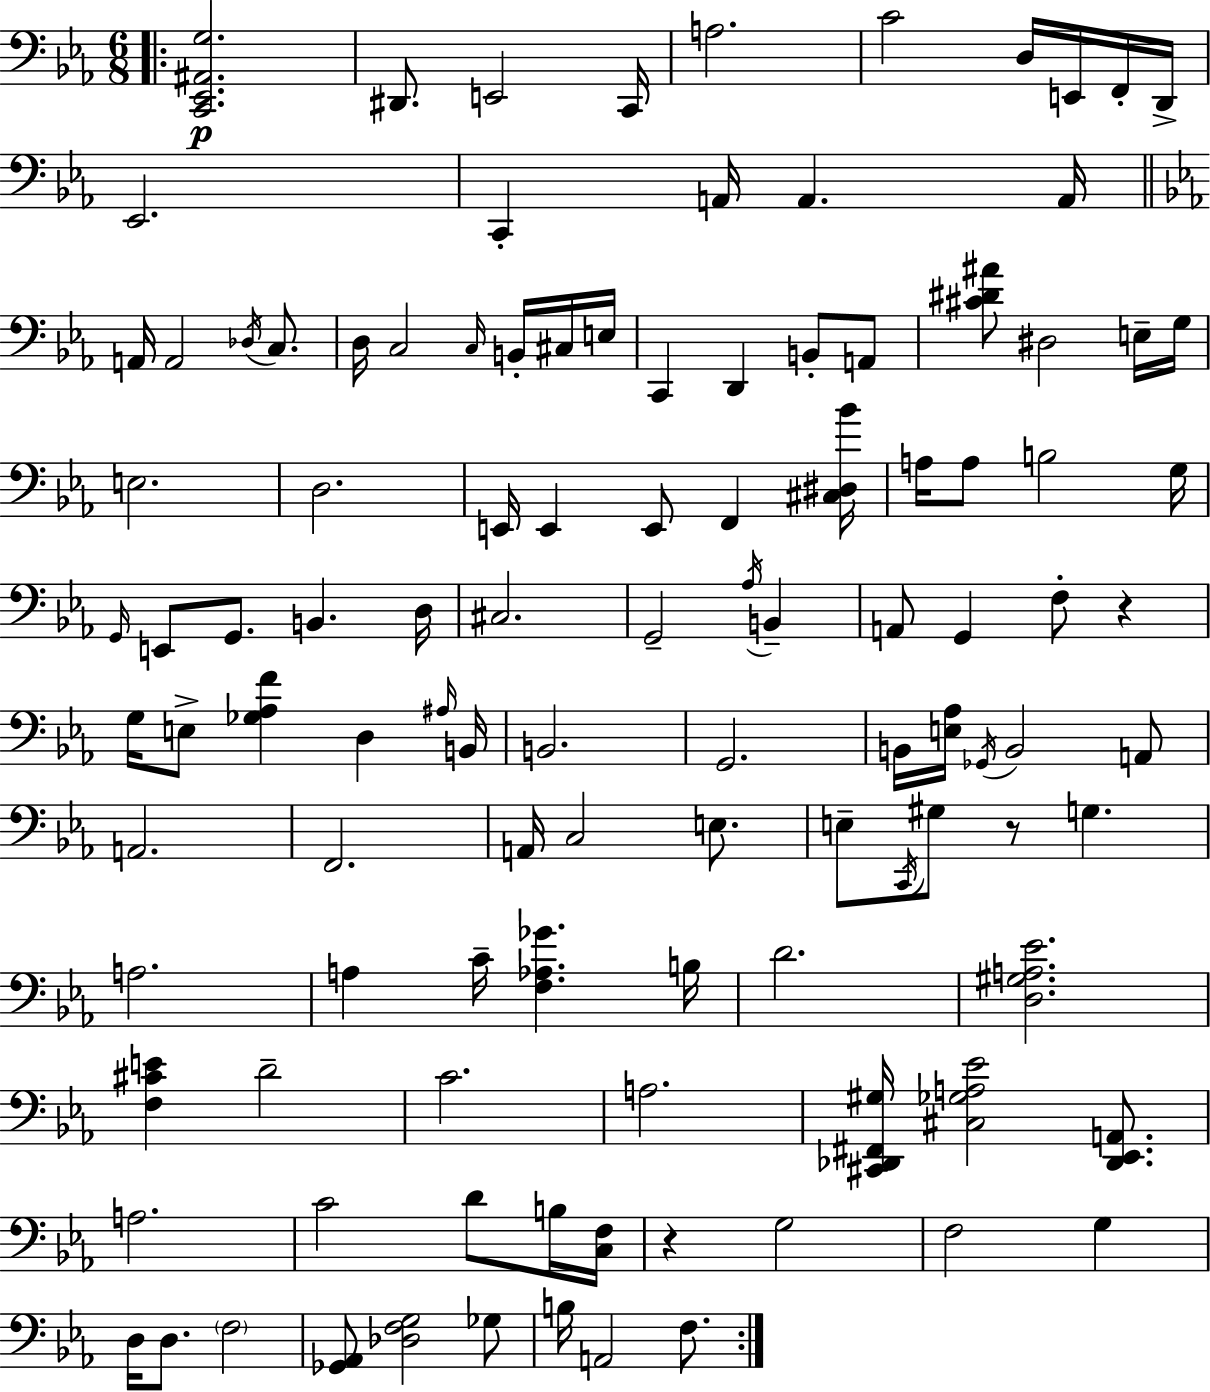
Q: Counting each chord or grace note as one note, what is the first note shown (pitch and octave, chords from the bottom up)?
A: [C2,Eb2,A#2,G3]